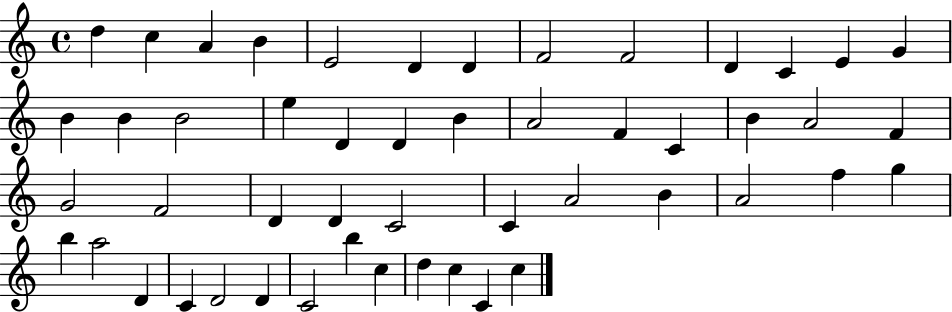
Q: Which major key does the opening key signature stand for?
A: C major